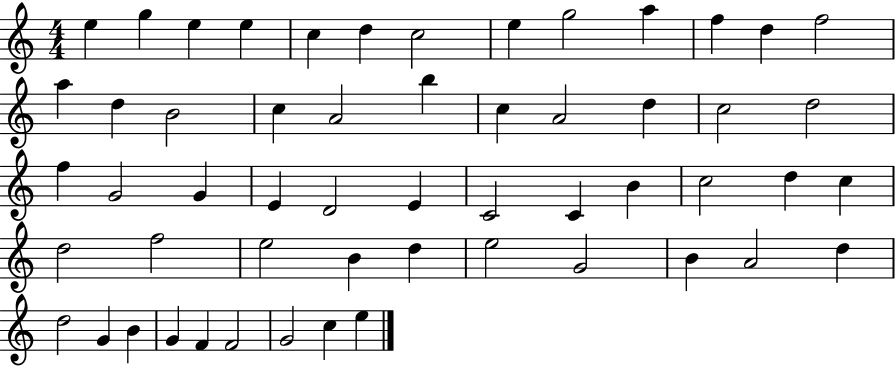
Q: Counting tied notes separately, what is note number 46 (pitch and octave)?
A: D5